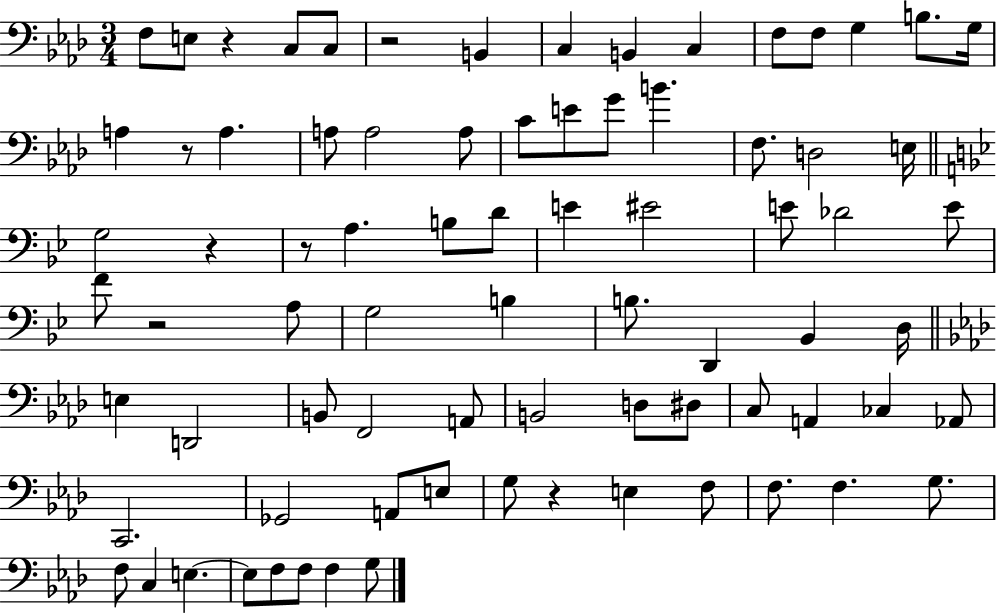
{
  \clef bass
  \numericTimeSignature
  \time 3/4
  \key aes \major
  f8 e8 r4 c8 c8 | r2 b,4 | c4 b,4 c4 | f8 f8 g4 b8. g16 | \break a4 r8 a4. | a8 a2 a8 | c'8 e'8 g'8 b'4. | f8. d2 e16 | \break \bar "||" \break \key g \minor g2 r4 | r8 a4. b8 d'8 | e'4 eis'2 | e'8 des'2 e'8 | \break f'8 r2 a8 | g2 b4 | b8. d,4 bes,4 d16 | \bar "||" \break \key aes \major e4 d,2 | b,8 f,2 a,8 | b,2 d8 dis8 | c8 a,4 ces4 aes,8 | \break c,2. | ges,2 a,8 e8 | g8 r4 e4 f8 | f8. f4. g8. | \break f8 c4 e4.~ | e8 f8 f8 f4 g8 | \bar "|."
}